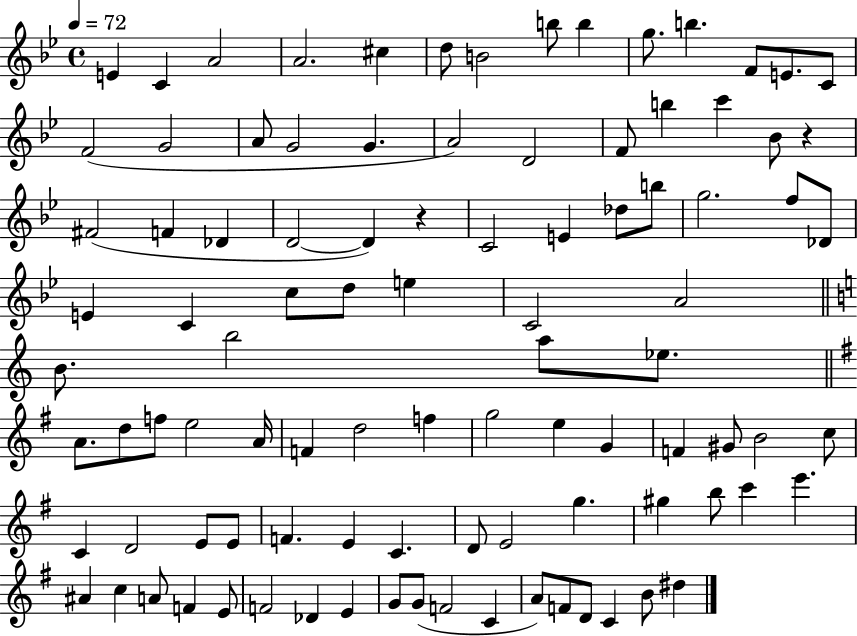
X:1
T:
M:C
L:1/8
Q:1/4=72
K:Bb
=E2 C2 A4 | A6 ^c2 | d =B4 =b =b2 | g3/2 =b3 F =E3/2 C |
(F4 G4 | A G4 G3 | A4) D4 | F =b2 c'2 _B z2 |
(^F4 =F2 _D2 | D4- D2) z2 | C4 =E2 _d =b | g6 f _D |
=E2 C2 c d =e2 | C4 A4 ||
K:C
B3/2 b4 a _e3/2 ||
K:G
A3/2 d =f e4 A/2 | =F2 d4 =f2 | g4 e2 G2 | =F2 ^G B4 c |
C2 D4 E E | =F3 E2 C3 | D E4 g3 | ^g2 b c'2 e'3 |
^A2 c2 =A =F2 E | =F4 _D2 E2 | G (G =F4 C2 | A) =F D C2 B ^d2 |]